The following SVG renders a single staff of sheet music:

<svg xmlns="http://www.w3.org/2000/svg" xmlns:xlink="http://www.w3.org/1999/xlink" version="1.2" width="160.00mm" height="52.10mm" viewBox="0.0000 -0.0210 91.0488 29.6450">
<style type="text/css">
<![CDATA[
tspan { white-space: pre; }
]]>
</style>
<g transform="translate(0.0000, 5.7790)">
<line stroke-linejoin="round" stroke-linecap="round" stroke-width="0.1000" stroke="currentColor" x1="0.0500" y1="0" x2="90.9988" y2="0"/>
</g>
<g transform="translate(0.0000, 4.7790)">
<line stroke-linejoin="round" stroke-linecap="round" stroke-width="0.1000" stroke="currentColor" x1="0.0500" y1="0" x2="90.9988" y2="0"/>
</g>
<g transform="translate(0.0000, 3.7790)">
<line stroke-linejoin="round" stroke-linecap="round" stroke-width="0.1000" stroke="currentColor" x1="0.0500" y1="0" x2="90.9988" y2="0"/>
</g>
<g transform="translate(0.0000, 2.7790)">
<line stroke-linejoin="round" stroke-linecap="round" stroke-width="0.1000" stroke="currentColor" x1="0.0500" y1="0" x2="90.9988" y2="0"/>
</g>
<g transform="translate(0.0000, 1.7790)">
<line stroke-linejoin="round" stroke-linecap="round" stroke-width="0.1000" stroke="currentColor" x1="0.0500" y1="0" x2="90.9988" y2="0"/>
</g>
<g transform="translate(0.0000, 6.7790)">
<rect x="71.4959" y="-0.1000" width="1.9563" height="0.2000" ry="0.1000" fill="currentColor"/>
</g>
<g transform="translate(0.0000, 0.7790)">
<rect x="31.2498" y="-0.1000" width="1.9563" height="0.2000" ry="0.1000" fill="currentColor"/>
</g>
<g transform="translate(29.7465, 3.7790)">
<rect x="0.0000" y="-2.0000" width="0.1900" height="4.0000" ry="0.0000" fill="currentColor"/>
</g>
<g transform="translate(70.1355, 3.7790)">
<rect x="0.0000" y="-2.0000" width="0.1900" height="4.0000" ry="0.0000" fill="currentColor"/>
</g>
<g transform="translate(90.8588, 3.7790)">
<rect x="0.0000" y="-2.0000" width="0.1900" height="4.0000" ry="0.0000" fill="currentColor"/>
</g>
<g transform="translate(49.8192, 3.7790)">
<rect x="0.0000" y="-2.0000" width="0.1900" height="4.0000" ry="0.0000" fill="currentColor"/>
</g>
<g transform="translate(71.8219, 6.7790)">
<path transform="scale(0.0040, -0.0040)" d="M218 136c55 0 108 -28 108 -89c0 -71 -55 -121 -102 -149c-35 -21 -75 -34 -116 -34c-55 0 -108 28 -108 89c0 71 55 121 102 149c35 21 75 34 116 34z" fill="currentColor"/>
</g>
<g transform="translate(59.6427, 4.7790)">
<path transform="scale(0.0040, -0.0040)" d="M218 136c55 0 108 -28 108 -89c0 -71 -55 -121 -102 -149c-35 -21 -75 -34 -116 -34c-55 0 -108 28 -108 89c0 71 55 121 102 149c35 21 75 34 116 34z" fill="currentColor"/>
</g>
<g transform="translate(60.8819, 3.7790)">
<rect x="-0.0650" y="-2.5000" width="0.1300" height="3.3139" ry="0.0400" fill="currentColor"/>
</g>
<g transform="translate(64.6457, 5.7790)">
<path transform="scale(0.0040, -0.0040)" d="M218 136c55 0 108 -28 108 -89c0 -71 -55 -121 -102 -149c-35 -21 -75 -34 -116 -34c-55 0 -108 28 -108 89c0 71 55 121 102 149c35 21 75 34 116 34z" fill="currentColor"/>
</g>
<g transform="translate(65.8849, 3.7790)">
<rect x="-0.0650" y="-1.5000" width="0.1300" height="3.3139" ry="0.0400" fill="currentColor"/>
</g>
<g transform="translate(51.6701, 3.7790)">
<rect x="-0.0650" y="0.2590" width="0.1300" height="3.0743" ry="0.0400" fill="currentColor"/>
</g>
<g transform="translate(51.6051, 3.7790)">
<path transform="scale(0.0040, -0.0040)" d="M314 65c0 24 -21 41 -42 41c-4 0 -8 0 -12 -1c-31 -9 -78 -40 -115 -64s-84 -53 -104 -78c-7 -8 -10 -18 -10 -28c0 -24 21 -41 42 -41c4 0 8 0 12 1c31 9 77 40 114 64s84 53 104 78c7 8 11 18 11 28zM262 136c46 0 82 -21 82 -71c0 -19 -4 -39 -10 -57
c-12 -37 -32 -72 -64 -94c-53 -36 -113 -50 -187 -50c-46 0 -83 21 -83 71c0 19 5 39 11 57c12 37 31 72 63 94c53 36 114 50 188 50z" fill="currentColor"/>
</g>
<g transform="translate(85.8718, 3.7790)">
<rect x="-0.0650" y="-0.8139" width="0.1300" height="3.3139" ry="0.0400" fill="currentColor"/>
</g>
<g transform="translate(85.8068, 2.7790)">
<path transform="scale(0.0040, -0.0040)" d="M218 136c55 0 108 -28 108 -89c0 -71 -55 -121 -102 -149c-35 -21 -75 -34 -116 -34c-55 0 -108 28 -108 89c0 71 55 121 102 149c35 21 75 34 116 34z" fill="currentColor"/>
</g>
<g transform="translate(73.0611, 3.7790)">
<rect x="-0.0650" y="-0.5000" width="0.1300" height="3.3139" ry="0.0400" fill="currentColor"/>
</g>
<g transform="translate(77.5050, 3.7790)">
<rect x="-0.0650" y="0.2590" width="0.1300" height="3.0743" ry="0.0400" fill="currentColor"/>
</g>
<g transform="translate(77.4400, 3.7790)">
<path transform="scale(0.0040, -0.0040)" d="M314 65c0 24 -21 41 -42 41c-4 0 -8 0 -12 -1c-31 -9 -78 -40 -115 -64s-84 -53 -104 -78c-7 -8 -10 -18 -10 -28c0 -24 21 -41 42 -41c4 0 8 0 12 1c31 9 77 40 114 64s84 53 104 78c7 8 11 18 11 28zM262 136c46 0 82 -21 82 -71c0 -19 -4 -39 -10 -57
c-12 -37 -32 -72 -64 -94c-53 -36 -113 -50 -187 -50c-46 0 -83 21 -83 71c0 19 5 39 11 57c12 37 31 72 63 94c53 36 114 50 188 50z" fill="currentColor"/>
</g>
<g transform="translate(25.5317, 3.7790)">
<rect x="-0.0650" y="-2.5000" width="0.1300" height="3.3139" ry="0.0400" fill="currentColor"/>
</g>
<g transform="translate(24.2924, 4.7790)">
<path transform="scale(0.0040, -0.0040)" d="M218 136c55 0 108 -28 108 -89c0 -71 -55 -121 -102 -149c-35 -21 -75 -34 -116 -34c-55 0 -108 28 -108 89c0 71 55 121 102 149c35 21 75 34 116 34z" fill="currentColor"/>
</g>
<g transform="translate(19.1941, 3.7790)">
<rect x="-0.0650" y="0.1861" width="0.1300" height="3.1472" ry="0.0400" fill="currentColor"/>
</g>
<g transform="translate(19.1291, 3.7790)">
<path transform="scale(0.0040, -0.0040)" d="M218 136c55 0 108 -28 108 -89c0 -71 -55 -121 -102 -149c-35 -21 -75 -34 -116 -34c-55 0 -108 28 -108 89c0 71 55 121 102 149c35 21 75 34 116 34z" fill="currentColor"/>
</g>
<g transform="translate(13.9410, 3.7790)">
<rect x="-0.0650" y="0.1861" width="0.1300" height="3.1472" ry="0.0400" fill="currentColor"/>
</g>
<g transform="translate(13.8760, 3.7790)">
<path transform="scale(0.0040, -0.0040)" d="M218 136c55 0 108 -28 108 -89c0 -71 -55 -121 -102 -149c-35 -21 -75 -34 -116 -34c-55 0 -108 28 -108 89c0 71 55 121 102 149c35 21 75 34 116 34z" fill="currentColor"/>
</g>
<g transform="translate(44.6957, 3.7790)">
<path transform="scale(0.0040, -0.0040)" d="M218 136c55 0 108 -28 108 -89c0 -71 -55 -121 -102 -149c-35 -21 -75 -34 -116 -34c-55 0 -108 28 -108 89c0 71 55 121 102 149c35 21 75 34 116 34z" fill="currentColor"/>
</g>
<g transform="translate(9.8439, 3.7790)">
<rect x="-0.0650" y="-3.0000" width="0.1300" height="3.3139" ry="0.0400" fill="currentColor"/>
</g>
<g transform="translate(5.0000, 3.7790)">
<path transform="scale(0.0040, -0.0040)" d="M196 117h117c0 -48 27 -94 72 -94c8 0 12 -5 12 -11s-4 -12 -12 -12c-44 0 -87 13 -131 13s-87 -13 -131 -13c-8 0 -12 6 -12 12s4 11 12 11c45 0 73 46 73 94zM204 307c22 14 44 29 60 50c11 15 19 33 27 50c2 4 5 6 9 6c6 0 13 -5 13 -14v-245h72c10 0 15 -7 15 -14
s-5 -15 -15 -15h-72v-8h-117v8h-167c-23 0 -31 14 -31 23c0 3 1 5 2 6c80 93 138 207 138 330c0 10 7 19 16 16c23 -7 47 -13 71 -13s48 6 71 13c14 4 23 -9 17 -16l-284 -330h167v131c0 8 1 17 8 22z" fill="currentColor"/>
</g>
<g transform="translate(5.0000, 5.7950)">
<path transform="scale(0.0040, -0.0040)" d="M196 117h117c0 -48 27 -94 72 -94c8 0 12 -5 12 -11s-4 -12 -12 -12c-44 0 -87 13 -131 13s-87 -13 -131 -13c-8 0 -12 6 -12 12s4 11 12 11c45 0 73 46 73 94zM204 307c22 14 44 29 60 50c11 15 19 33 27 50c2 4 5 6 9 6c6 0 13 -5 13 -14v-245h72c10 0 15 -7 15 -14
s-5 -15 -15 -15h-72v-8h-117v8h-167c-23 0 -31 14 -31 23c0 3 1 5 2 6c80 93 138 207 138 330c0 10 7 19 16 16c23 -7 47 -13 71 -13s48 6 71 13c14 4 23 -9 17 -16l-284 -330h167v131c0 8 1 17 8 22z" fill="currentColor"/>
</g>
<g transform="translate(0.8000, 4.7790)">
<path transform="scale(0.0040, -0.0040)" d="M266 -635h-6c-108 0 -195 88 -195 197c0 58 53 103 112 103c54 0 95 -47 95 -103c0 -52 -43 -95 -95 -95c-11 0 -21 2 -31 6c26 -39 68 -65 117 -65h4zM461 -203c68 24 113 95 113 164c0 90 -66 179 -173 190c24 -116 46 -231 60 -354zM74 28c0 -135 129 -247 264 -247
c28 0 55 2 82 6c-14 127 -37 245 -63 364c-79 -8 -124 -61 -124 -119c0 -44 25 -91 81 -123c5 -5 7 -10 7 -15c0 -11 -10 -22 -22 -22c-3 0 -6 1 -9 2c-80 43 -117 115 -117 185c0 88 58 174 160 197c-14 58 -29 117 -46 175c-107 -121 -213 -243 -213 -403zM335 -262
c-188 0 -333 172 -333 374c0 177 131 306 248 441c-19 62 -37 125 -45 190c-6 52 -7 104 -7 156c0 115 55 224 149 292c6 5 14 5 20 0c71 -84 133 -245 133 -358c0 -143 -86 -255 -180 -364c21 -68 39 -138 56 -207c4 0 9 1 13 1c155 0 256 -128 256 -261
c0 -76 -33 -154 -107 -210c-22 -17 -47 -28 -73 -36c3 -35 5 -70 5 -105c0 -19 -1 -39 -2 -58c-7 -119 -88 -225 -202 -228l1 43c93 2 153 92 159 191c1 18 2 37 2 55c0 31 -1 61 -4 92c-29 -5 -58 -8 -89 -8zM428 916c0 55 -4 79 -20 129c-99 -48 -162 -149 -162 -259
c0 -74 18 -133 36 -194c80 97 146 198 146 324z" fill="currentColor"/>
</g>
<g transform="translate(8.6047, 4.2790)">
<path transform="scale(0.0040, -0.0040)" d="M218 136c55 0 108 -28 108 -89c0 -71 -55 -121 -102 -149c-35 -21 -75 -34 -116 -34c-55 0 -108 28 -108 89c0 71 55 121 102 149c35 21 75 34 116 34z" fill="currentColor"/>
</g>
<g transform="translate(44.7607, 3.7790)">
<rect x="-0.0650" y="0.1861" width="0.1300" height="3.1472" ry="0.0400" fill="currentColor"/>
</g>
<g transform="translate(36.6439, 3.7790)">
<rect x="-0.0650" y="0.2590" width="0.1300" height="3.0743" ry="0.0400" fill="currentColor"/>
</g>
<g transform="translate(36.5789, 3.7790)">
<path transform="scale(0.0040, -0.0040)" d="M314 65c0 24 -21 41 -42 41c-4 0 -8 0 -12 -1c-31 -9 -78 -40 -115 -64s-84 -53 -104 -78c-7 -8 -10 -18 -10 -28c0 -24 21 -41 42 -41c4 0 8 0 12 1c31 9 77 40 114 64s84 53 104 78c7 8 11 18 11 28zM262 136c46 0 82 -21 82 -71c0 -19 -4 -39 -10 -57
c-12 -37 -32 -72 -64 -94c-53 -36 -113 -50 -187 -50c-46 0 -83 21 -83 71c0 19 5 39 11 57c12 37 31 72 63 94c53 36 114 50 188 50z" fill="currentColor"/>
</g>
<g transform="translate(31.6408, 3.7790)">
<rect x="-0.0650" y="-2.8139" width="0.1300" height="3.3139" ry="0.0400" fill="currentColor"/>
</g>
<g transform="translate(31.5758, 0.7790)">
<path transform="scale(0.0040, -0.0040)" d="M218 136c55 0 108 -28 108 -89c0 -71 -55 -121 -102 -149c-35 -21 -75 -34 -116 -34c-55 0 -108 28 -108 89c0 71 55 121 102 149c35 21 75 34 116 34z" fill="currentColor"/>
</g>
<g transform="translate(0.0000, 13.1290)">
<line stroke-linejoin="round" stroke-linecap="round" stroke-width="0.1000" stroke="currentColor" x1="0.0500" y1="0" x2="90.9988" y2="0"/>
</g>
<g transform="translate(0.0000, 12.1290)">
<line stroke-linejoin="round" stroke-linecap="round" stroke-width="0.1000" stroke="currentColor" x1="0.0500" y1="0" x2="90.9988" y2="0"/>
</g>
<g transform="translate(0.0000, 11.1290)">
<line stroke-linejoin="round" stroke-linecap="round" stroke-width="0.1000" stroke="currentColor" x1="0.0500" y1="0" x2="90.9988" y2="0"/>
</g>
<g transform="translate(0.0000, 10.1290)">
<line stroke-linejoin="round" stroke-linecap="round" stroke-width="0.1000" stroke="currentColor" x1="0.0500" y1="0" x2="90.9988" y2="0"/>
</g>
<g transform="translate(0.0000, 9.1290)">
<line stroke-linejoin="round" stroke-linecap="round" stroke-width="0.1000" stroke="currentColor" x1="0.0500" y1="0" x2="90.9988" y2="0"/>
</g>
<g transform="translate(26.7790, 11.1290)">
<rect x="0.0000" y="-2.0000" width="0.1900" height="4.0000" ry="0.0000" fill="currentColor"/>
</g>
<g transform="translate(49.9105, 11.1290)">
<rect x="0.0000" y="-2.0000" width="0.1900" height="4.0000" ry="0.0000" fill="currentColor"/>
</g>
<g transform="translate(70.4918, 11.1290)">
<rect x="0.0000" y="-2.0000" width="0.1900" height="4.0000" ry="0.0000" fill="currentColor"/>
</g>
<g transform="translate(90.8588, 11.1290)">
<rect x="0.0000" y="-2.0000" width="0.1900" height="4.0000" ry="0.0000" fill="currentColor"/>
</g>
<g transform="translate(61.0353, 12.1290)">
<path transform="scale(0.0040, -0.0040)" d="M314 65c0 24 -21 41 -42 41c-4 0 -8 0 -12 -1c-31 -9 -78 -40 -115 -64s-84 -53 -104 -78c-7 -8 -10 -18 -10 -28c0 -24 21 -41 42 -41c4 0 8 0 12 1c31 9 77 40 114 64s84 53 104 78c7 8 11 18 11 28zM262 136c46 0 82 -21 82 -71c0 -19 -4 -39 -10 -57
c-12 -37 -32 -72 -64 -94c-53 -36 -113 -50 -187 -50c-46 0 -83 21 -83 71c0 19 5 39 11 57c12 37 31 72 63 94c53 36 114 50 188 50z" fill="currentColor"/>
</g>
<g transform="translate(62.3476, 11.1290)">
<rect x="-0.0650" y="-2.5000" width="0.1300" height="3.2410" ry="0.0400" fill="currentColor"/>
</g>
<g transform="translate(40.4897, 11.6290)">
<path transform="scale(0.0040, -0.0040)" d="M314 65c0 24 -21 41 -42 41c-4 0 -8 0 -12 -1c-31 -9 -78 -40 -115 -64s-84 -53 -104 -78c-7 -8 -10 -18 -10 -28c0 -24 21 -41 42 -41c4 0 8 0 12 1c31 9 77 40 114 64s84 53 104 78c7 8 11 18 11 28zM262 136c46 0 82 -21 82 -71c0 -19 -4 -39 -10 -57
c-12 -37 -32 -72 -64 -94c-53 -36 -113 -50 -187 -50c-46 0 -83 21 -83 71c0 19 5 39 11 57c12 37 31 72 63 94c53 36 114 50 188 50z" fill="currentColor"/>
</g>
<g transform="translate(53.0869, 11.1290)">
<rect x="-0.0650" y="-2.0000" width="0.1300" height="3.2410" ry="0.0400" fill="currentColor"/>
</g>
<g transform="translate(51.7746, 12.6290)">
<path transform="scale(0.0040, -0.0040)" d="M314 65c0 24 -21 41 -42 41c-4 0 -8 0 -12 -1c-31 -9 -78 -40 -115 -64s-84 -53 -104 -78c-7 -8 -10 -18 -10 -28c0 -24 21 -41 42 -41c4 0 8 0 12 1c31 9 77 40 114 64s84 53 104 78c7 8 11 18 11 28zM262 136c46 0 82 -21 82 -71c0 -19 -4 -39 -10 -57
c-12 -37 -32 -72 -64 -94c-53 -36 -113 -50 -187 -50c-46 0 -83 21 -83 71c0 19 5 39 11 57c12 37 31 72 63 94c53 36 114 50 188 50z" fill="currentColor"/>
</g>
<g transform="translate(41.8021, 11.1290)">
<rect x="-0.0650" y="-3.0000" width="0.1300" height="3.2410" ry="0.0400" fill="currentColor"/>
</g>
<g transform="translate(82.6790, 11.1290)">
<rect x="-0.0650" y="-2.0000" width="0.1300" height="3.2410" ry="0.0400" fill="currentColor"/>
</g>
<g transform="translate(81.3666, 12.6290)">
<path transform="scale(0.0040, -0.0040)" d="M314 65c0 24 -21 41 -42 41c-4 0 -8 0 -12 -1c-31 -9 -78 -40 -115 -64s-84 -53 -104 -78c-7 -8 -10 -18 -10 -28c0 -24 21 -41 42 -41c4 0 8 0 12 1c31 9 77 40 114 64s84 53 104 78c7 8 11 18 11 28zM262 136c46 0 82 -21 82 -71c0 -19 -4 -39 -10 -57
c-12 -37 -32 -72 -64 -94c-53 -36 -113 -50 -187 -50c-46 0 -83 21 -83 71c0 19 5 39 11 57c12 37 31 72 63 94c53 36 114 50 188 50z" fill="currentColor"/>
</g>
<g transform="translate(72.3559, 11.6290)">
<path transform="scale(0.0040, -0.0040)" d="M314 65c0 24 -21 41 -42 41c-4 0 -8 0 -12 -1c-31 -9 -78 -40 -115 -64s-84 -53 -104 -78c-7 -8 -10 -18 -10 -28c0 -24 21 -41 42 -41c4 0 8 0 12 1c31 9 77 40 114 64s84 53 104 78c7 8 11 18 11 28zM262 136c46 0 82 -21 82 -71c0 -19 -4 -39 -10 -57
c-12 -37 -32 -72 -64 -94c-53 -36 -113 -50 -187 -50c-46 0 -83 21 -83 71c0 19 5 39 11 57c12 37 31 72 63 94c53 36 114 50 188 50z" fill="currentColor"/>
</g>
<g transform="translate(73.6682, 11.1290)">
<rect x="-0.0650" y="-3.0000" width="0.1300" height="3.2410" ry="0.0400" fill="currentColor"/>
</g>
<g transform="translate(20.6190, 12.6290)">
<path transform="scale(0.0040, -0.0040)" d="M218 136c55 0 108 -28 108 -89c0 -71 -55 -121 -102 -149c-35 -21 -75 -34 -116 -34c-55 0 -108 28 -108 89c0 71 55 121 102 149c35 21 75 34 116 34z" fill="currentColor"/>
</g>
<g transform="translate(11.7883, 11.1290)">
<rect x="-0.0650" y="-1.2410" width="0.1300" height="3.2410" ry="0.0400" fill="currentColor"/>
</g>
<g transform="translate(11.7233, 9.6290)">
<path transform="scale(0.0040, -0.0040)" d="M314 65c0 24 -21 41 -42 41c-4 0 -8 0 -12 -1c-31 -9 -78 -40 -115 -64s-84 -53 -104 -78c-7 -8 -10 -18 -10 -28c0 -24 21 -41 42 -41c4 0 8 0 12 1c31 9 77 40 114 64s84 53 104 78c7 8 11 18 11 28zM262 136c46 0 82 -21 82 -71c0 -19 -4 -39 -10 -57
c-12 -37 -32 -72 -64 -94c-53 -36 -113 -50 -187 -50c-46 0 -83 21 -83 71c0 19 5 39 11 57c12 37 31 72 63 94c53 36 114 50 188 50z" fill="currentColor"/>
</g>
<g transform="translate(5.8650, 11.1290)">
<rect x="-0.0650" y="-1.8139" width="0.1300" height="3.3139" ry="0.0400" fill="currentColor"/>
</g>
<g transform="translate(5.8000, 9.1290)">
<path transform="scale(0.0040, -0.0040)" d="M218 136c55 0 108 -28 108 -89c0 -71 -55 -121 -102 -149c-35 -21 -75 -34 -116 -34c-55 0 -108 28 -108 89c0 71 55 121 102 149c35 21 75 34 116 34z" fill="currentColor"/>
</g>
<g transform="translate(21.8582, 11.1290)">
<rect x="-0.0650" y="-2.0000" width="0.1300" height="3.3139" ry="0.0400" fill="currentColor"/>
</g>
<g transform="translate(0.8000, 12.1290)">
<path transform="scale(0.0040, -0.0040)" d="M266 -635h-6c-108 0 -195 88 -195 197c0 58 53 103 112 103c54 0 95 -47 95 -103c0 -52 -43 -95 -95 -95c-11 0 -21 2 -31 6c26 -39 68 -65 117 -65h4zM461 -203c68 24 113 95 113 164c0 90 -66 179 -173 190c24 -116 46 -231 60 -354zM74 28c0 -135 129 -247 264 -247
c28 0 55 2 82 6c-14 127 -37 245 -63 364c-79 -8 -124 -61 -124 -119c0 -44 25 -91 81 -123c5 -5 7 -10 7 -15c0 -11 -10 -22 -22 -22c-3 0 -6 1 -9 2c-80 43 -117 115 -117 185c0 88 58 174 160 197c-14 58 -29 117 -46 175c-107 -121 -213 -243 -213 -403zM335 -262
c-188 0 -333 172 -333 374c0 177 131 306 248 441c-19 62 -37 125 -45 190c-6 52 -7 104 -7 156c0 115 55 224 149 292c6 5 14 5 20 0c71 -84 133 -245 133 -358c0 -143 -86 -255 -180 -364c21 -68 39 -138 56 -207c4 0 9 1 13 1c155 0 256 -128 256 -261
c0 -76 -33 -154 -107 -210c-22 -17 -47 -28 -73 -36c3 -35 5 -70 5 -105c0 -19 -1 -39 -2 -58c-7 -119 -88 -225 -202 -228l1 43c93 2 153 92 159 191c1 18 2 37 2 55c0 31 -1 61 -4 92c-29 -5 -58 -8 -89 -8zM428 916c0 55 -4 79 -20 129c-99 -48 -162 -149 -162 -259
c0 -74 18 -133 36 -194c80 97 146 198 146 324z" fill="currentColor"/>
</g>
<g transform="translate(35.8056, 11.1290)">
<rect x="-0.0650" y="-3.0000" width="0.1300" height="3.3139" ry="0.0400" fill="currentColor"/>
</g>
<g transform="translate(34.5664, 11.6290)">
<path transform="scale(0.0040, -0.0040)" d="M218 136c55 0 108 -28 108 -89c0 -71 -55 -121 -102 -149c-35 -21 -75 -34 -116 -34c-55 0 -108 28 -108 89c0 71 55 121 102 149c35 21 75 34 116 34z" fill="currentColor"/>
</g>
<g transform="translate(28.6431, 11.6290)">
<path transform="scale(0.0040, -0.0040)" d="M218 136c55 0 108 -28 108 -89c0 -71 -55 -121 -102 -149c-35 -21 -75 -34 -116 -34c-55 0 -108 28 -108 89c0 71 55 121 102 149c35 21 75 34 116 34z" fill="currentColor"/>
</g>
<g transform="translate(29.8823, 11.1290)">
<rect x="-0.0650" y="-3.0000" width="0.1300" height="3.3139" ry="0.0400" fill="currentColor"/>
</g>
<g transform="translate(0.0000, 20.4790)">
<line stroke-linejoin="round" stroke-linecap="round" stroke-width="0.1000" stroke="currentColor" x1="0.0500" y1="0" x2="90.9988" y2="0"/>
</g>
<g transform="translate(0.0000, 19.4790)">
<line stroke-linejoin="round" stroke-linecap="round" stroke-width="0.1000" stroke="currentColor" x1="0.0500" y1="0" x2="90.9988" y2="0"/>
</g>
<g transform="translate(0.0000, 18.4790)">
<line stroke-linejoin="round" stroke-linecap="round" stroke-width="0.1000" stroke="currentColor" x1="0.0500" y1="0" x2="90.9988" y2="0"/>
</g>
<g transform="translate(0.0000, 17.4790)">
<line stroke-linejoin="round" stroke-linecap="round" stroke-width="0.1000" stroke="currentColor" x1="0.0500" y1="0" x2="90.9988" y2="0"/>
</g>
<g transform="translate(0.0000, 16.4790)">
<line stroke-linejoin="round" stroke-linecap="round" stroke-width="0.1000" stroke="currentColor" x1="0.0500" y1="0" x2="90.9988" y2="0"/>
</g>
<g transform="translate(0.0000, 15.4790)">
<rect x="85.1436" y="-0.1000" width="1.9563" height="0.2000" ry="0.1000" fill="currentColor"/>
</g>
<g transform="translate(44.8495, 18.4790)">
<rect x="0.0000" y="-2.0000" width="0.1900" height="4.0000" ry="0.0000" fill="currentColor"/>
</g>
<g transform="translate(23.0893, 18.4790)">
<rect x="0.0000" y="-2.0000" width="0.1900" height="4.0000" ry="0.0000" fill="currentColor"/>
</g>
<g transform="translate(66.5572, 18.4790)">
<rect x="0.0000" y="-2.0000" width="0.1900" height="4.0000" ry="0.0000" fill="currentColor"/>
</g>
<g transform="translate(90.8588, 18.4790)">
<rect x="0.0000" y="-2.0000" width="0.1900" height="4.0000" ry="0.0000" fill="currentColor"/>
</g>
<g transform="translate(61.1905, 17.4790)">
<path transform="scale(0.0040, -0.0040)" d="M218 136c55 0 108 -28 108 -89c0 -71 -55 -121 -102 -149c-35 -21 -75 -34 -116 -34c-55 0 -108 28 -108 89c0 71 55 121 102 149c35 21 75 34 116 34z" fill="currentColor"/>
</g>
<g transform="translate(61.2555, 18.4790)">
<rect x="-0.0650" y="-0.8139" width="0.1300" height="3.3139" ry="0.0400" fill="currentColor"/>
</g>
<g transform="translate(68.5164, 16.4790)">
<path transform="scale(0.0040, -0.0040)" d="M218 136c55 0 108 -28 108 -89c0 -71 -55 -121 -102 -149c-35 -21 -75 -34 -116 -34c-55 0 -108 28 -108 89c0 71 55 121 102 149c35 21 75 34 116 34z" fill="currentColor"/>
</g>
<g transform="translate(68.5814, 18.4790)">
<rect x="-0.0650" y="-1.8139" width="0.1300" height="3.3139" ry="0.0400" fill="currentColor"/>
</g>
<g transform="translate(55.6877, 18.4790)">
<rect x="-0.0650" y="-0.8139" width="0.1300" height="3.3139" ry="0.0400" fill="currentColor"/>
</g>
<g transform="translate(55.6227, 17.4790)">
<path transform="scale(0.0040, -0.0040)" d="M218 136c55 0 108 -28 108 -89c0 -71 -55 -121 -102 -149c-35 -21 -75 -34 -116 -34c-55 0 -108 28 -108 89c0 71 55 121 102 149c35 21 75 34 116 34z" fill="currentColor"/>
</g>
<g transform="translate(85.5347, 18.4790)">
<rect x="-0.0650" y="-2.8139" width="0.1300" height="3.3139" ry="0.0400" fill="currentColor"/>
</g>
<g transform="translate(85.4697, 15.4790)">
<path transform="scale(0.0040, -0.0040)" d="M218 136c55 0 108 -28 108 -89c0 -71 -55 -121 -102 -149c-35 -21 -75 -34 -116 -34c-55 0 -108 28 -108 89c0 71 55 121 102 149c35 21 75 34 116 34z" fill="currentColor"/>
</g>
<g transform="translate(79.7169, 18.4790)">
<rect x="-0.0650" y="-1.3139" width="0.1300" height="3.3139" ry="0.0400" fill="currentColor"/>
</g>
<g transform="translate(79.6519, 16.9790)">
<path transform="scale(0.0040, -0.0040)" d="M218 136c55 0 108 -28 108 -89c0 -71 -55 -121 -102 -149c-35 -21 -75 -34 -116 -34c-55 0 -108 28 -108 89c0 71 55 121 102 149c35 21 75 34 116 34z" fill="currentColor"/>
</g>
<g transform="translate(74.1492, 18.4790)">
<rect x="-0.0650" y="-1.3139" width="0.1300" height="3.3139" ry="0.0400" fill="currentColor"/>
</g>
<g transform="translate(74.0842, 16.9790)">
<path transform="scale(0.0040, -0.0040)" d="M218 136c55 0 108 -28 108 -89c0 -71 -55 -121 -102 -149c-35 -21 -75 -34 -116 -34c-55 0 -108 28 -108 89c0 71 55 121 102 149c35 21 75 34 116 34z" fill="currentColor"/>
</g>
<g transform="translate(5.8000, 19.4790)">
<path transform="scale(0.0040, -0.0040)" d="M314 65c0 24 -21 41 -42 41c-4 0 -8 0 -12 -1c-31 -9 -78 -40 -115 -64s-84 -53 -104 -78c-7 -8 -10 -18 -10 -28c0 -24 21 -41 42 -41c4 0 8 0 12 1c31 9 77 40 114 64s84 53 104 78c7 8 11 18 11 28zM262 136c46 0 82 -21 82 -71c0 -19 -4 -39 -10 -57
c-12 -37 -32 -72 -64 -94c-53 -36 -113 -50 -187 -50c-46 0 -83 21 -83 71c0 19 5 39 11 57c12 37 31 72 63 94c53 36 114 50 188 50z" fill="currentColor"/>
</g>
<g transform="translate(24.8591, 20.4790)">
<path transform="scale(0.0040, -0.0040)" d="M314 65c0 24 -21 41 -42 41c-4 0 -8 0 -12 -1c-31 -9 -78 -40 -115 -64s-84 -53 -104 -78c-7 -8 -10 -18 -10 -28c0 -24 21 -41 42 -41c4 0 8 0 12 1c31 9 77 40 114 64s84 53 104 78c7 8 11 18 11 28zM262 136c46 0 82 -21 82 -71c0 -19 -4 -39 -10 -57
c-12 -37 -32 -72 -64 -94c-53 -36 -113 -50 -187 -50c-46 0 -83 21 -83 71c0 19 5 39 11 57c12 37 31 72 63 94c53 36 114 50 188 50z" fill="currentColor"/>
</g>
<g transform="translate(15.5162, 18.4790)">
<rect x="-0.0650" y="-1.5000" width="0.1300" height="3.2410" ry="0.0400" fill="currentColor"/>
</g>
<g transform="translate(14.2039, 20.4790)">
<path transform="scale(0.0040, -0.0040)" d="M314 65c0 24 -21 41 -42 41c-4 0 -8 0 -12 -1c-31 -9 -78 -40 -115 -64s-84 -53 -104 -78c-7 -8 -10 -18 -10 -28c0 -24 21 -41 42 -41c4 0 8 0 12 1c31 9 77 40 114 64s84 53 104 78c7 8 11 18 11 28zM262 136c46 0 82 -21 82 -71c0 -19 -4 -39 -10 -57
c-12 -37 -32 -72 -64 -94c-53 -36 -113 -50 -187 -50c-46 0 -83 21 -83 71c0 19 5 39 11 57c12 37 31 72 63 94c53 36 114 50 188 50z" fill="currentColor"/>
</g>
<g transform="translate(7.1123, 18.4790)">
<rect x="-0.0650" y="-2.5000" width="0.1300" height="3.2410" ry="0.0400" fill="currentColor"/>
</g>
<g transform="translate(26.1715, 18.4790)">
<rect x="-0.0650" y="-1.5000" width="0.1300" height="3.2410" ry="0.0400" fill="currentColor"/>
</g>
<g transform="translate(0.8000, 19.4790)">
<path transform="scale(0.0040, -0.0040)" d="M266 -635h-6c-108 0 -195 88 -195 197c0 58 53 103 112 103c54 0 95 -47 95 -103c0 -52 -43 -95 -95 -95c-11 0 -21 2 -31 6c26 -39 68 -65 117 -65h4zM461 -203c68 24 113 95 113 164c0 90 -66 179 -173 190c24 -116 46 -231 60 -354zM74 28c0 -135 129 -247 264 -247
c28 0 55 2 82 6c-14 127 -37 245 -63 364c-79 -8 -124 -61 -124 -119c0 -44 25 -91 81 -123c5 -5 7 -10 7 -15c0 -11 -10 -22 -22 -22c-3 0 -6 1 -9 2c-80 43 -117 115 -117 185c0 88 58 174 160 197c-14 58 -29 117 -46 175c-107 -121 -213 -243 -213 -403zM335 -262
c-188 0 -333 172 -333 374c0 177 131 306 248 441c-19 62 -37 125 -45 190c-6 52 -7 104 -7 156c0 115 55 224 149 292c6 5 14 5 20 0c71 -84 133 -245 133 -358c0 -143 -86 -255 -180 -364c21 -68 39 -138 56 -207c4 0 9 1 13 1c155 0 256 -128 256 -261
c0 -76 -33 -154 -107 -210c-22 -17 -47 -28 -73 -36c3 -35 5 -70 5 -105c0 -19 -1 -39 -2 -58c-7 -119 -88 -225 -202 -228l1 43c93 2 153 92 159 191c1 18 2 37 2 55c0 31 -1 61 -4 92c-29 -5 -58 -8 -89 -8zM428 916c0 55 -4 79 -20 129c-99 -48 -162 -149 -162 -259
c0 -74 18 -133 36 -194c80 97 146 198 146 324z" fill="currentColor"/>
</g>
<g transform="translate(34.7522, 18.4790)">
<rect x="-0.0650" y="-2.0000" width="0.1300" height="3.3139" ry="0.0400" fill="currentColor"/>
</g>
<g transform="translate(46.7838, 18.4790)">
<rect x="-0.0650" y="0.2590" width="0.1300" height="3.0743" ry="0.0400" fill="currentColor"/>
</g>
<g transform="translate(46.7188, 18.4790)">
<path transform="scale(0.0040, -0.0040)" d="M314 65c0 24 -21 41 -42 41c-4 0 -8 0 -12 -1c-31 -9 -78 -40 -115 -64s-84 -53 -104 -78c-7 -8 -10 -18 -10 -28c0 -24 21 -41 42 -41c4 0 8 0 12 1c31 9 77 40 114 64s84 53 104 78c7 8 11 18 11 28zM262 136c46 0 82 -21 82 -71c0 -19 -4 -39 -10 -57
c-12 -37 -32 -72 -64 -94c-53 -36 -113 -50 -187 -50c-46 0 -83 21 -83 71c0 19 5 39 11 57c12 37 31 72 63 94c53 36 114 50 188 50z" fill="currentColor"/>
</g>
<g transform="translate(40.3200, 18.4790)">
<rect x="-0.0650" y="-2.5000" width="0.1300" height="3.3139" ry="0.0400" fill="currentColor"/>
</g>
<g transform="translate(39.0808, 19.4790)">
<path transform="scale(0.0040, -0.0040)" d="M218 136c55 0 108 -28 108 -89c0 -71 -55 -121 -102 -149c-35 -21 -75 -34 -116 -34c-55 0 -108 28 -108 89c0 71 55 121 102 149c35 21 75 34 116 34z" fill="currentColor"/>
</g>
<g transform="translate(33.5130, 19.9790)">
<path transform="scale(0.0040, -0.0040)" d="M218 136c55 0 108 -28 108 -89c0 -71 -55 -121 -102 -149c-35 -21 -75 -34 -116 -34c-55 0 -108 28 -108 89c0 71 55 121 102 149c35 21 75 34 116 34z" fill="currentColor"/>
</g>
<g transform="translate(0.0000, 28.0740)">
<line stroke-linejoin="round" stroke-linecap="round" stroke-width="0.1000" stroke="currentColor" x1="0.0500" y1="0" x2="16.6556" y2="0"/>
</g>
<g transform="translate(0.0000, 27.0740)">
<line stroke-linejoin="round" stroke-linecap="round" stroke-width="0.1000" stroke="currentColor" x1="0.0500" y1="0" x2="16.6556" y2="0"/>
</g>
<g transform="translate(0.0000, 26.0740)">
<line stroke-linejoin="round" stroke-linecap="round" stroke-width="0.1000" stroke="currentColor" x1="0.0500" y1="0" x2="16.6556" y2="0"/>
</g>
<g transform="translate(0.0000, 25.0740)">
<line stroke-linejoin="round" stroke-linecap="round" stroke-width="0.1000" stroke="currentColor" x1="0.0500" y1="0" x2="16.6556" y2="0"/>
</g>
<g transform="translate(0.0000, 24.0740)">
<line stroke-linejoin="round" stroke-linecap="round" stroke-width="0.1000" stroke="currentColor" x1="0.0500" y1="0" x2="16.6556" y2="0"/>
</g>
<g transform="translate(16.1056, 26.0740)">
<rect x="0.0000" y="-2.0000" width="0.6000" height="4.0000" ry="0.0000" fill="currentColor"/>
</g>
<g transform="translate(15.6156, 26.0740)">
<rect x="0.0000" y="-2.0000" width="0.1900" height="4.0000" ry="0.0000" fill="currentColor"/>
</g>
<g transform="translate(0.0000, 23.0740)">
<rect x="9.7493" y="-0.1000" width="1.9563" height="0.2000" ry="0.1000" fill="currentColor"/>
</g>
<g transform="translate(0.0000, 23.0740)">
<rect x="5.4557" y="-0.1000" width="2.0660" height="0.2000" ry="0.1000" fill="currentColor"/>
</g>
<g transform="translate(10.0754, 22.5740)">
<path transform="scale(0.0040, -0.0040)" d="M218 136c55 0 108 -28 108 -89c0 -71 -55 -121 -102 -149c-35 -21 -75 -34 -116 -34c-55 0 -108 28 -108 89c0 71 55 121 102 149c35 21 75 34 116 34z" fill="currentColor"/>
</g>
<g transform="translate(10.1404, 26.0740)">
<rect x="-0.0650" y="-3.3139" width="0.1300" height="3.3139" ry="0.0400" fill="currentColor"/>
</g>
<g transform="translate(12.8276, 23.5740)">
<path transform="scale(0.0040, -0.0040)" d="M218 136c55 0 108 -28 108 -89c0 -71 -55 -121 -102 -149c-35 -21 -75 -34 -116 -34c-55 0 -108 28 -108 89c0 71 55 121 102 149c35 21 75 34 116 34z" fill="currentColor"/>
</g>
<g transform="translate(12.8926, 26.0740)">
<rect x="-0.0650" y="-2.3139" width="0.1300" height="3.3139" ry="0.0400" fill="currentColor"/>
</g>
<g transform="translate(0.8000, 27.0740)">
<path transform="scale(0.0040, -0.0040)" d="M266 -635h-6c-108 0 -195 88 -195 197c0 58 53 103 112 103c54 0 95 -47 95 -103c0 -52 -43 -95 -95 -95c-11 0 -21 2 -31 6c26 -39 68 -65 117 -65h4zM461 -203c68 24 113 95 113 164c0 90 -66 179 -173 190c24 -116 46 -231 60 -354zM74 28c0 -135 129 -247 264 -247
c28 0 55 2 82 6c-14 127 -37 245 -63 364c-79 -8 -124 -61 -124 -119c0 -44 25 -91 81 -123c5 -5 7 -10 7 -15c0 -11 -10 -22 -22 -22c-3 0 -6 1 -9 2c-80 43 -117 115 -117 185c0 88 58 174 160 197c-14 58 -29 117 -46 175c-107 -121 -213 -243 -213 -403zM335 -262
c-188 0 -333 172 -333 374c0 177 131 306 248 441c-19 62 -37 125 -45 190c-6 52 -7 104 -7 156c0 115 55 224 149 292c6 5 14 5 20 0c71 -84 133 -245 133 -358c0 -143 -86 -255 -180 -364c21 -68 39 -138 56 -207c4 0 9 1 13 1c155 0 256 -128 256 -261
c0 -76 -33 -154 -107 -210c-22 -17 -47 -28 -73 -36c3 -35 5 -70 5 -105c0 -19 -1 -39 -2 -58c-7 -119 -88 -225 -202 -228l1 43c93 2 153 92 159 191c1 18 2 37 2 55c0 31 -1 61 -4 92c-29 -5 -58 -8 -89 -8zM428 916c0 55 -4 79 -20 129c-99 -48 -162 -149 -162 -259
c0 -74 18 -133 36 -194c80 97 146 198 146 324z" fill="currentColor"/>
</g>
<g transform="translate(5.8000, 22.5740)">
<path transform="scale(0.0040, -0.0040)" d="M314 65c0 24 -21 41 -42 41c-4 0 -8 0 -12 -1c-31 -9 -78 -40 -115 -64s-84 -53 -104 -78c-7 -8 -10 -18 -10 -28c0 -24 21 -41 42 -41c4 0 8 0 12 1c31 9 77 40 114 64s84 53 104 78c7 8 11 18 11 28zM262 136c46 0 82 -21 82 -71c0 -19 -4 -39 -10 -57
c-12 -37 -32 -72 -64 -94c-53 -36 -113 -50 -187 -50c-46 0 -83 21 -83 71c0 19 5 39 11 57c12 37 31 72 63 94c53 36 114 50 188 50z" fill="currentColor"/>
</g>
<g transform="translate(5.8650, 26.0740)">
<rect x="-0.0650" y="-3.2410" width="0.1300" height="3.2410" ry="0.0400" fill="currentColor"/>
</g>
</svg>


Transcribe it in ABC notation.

X:1
T:
M:4/4
L:1/8
K:C
A2 B2 B2 G2 | a2 B4 B2 | B4 G2 E2 | C2 B4 d2 |
f2 e4 F2 | A2 A2 A4 | F4 G4 | A4 F4 |
G4 E4 | E4 F2 G2 | B4 d2 d2 | f2 e2 e2 a2 |
b4 b2 g2 |]